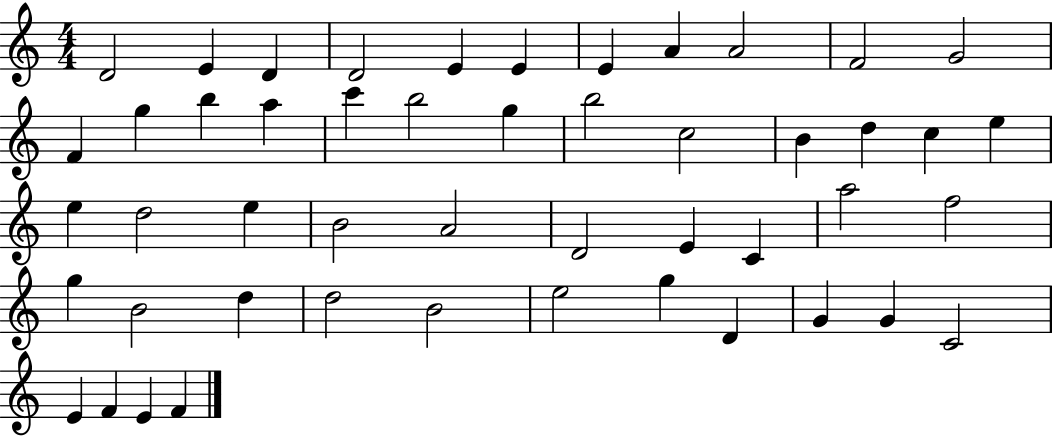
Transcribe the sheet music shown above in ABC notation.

X:1
T:
M:4/4
L:1/8
K:C
D4 E2 D2 | D4 E2 E2 | E2 A2 A4 | F4 G4 |
F2 g2 b2 a2 | c'2 b4 g2 | b4 c4 | B2 d2 c2 e2 |
e2 d4 e2 | B4 A4 | D4 E2 C2 | a4 f4 |
g2 B4 d2 | d4 B4 | e4 g2 D2 | G2 G2 C4 |
E2 F2 E2 F2 |]